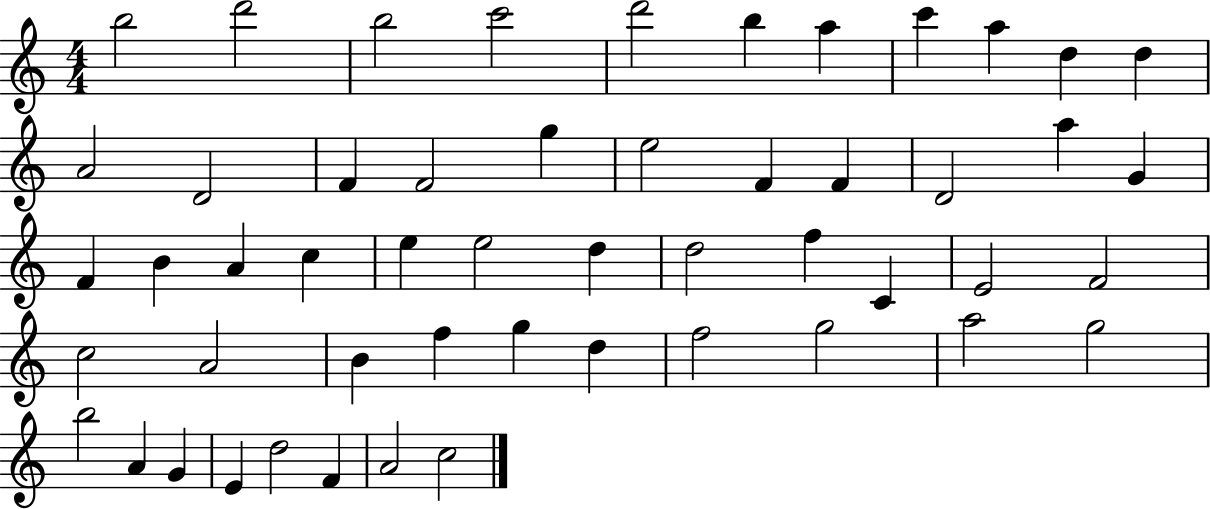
{
  \clef treble
  \numericTimeSignature
  \time 4/4
  \key c \major
  b''2 d'''2 | b''2 c'''2 | d'''2 b''4 a''4 | c'''4 a''4 d''4 d''4 | \break a'2 d'2 | f'4 f'2 g''4 | e''2 f'4 f'4 | d'2 a''4 g'4 | \break f'4 b'4 a'4 c''4 | e''4 e''2 d''4 | d''2 f''4 c'4 | e'2 f'2 | \break c''2 a'2 | b'4 f''4 g''4 d''4 | f''2 g''2 | a''2 g''2 | \break b''2 a'4 g'4 | e'4 d''2 f'4 | a'2 c''2 | \bar "|."
}